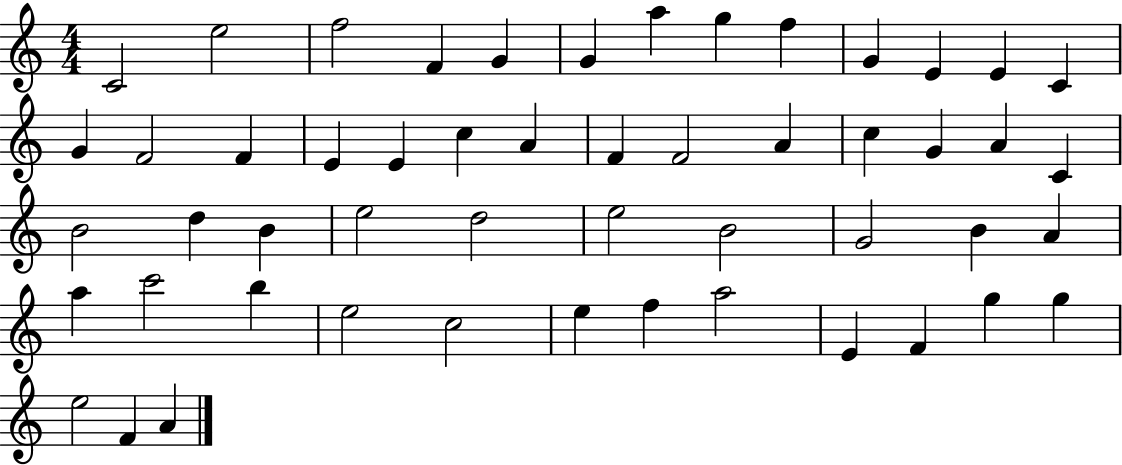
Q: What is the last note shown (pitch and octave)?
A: A4